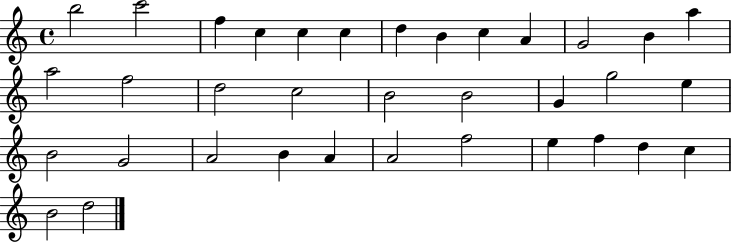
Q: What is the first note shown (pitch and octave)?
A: B5